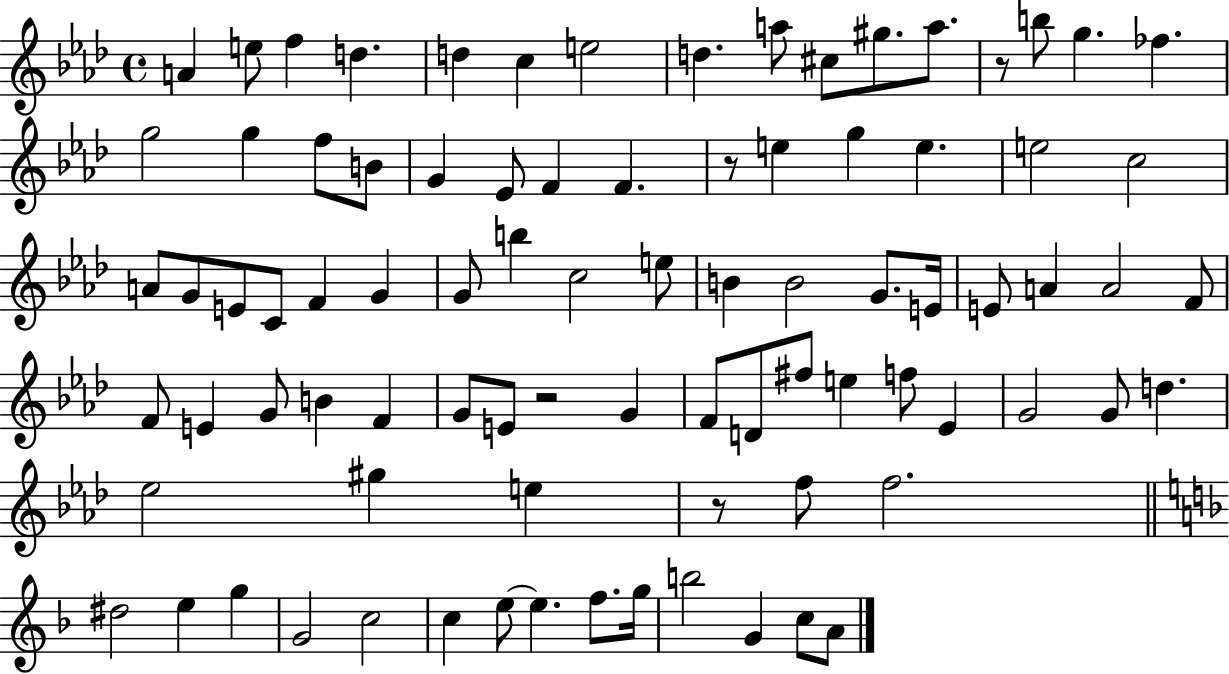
A4/q E5/e F5/q D5/q. D5/q C5/q E5/h D5/q. A5/e C#5/e G#5/e. A5/e. R/e B5/e G5/q. Fb5/q. G5/h G5/q F5/e B4/e G4/q Eb4/e F4/q F4/q. R/e E5/q G5/q E5/q. E5/h C5/h A4/e G4/e E4/e C4/e F4/q G4/q G4/e B5/q C5/h E5/e B4/q B4/h G4/e. E4/s E4/e A4/q A4/h F4/e F4/e E4/q G4/e B4/q F4/q G4/e E4/e R/h G4/q F4/e D4/e F#5/e E5/q F5/e Eb4/q G4/h G4/e D5/q. Eb5/h G#5/q E5/q R/e F5/e F5/h. D#5/h E5/q G5/q G4/h C5/h C5/q E5/e E5/q. F5/e. G5/s B5/h G4/q C5/e A4/e